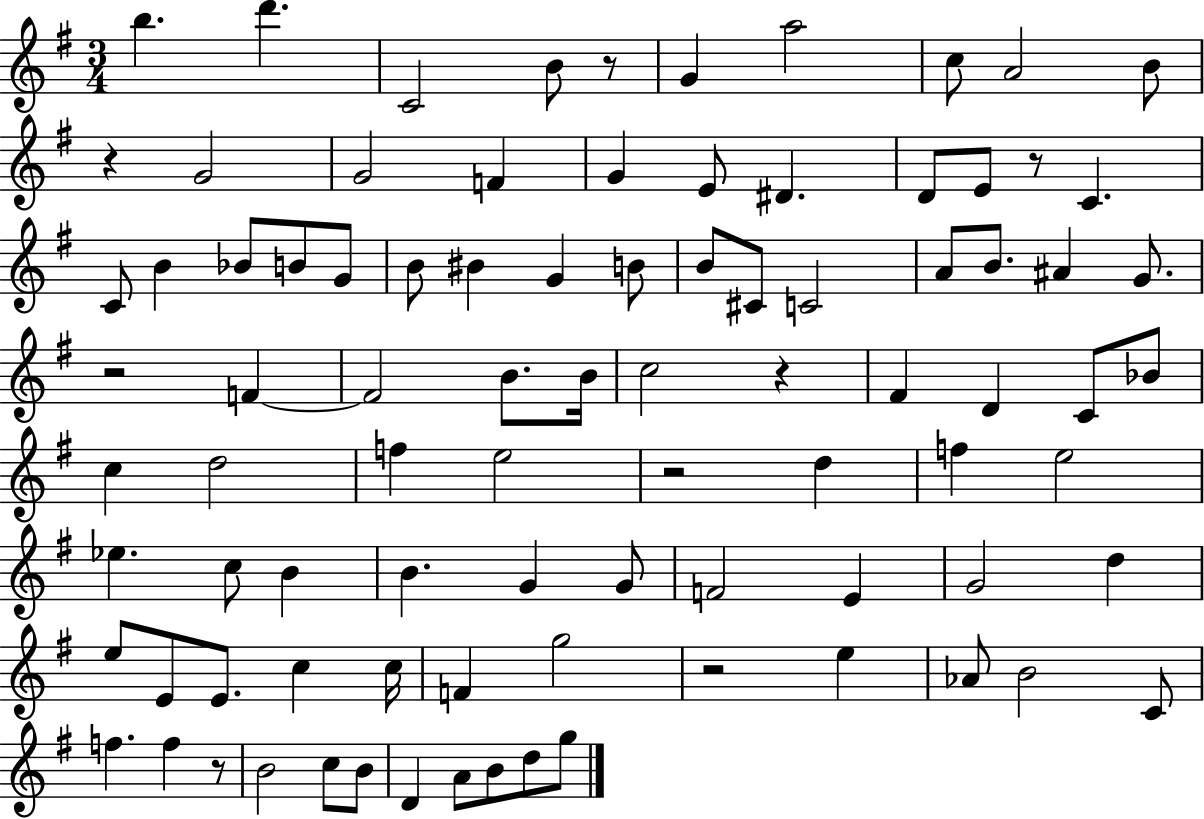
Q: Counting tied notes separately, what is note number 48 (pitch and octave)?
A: D5